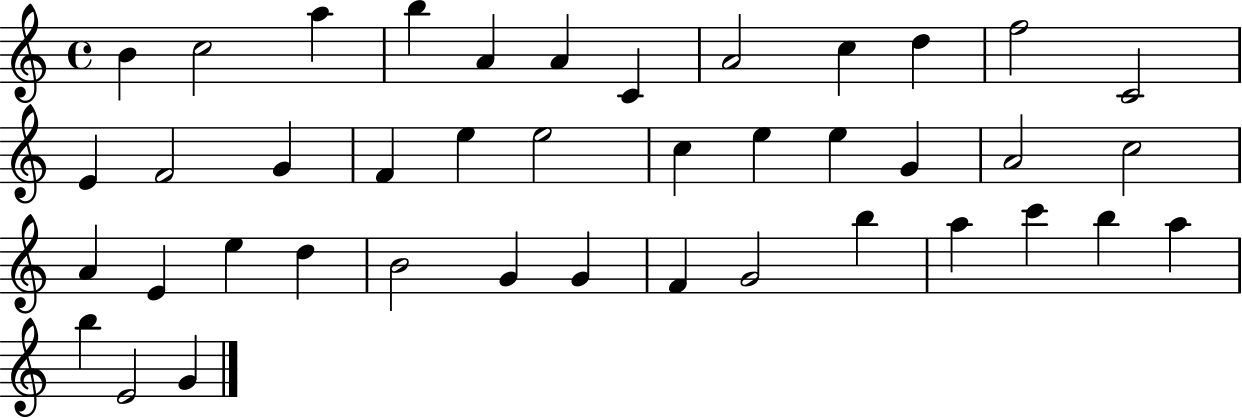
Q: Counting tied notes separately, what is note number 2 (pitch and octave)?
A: C5